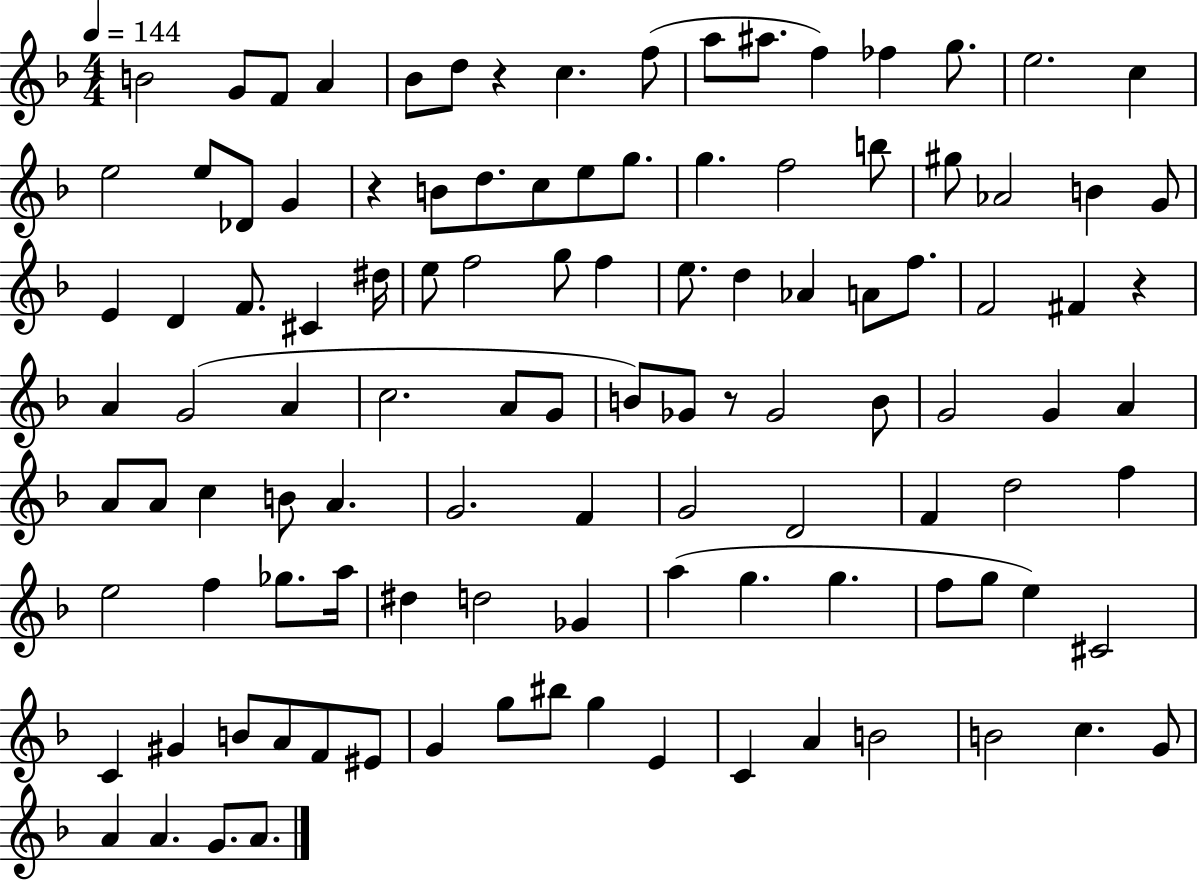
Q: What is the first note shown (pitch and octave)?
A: B4